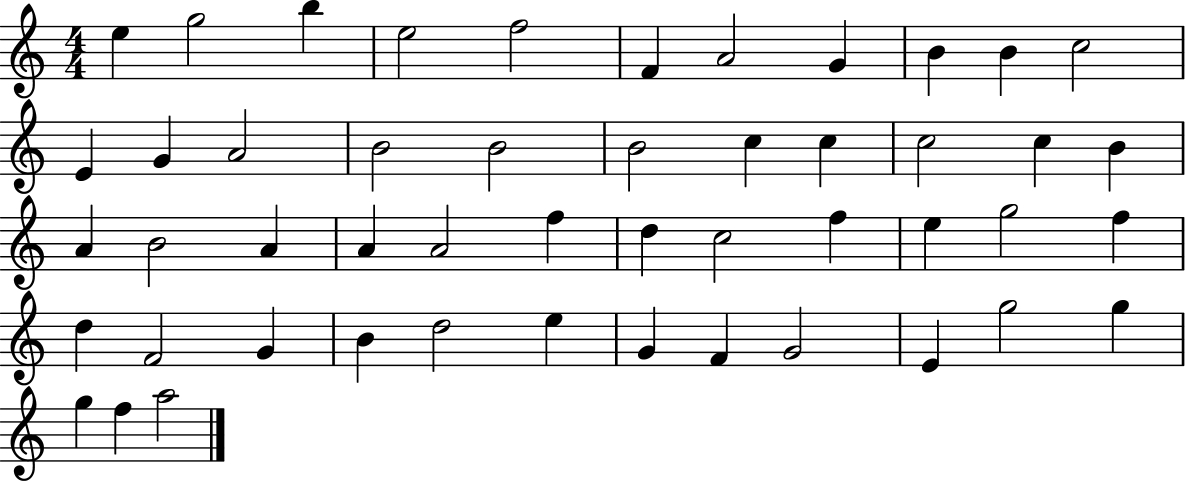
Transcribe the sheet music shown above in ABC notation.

X:1
T:
M:4/4
L:1/8
K:C
e2 g4 b2 | e4 f4 | F2 A4 G2 | B2 B2 c4 |
E2 G2 A4 | B4 B4 | B4 c2 c2 | c4 c2 B2 |
A2 B4 A2 | A2 A4 f2 | d2 c4 f2 | e2 g4 f2 |
d2 F4 G2 | B2 d4 e2 | G2 F2 G4 | E2 g4 g2 |
g2 f2 a4 |]